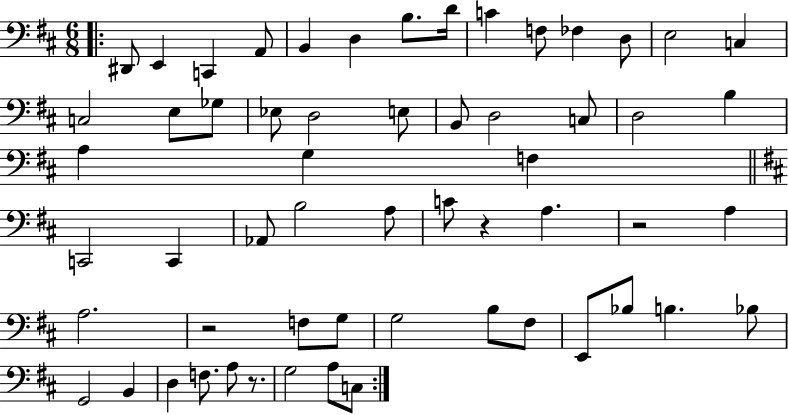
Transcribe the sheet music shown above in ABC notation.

X:1
T:
M:6/8
L:1/8
K:D clef=bass
|: ^D,, E,,2 =C,,2 A,, | B,,2 D,2 B,3/2 D/2 | =C2 =F, _F,2 D, | E,4 =C,2 |
=C,4 E, _G, | _E, D,4 =E, | B,, D,4 =C, | D,4 B,2 |
A,2 G,2 =F,2 ||
K:D clef=bass
=C,,4 =C,,2 | _A,, B,4 =A, | =C z2 A,3 | z4 A,2 |
A,6 | z4 =F, G, | G,4 B, F, | E,, _B, =B,3 _B, |
G,,4 B,,2 | D,2 =F,3/2 A, z3/2 | G,4 A, =C, :|